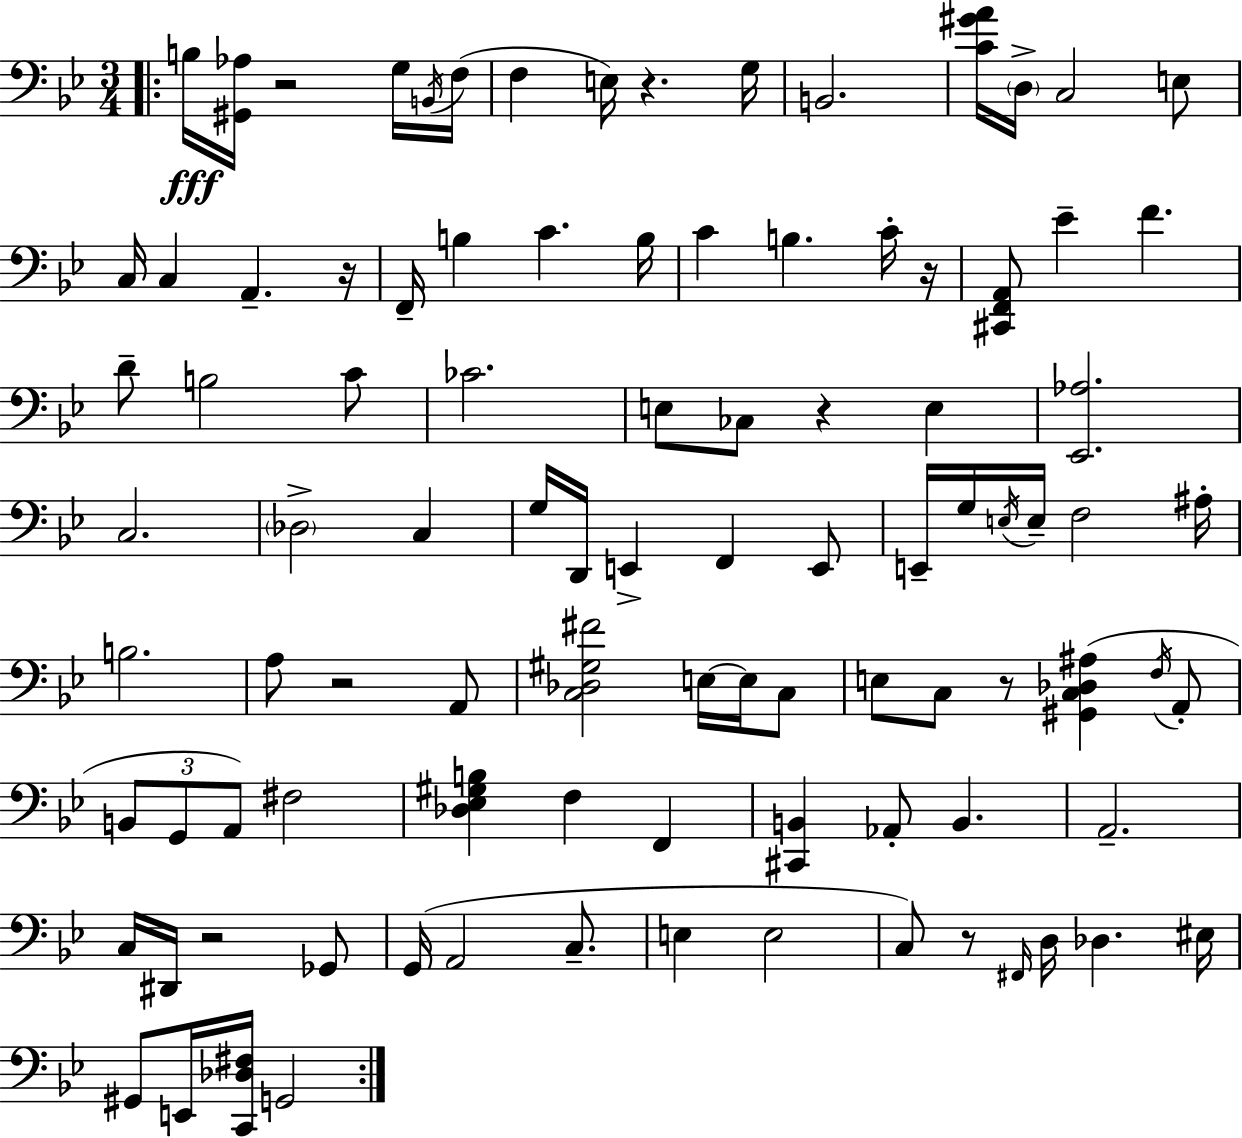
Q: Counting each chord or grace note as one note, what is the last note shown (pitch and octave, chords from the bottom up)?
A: G2